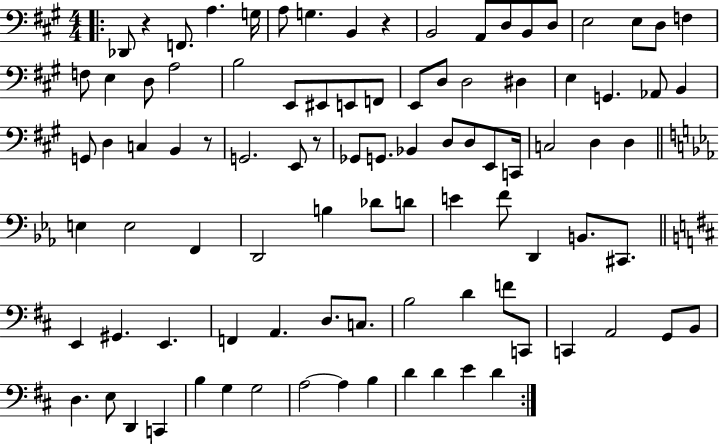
X:1
T:
M:4/4
L:1/8
K:A clef=bass
|: _D,, z2 =F,,3/2 A,3 =G,/2 | A, =G,3 B,,2 z2 | B,,4 A,, D, B,, D, | E,4 E, D, =F,2 |
=F, E,2 D, A,4 | B,4 E,, ^E,, =E,, =F,, | E,, D, D,4 ^D,2 | E,2 =G,,3 _A,, B,,2 |
=G,, D,2 =C,2 B,,2 z | =G,,6 E,, z | _G,, =G,,3/2 _B,,2 D, D, E,, =C,,/2 | =C,4 D,2 D,2 ||
K:Cm clef=bass
=E,2 =E,4 F,,2 | D,,4 =B,2 _D =D | =E2 F D,,2 =B,,3/2 ^C,,3/2 ||
K:D clef=bass
E,,2 ^G,,3 E,,3 | =F,,2 A,,3 D,3/2 =C,3/2 | B,4 D2 =F =C,, | =C,,2 A,,4 G,, B,, |
D,3 E, D,,2 =C,,2 | B,2 G,2 G,4 | A,4- A,2 B,2 | D2 D2 E2 D2 :|